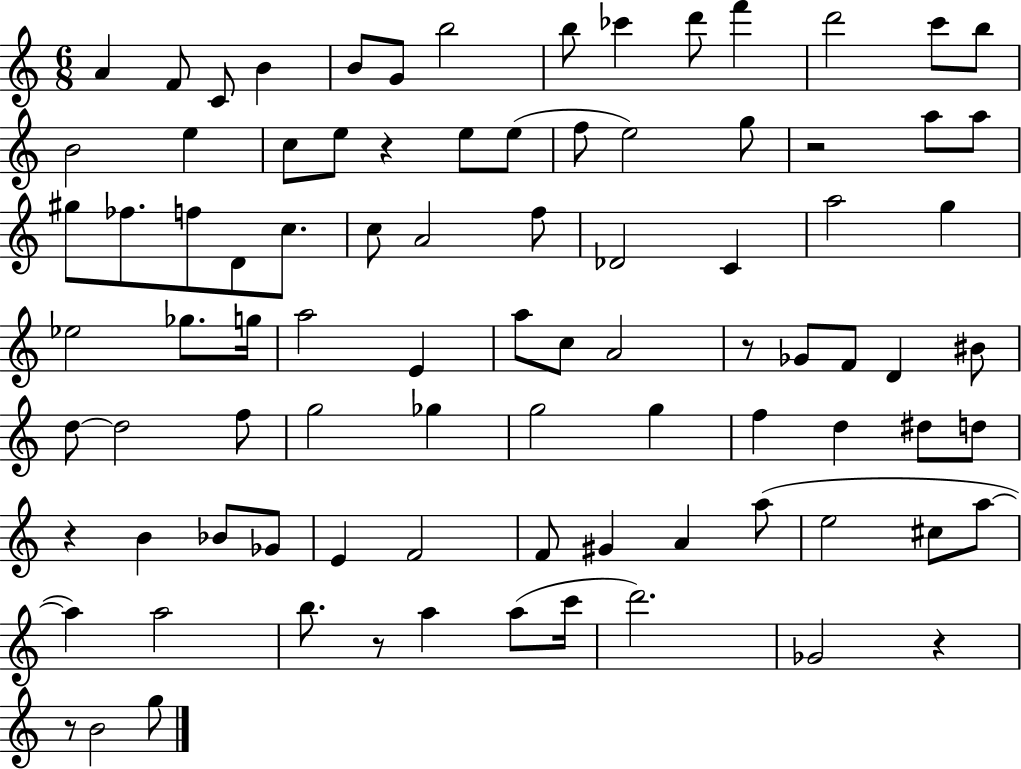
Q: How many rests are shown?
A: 7